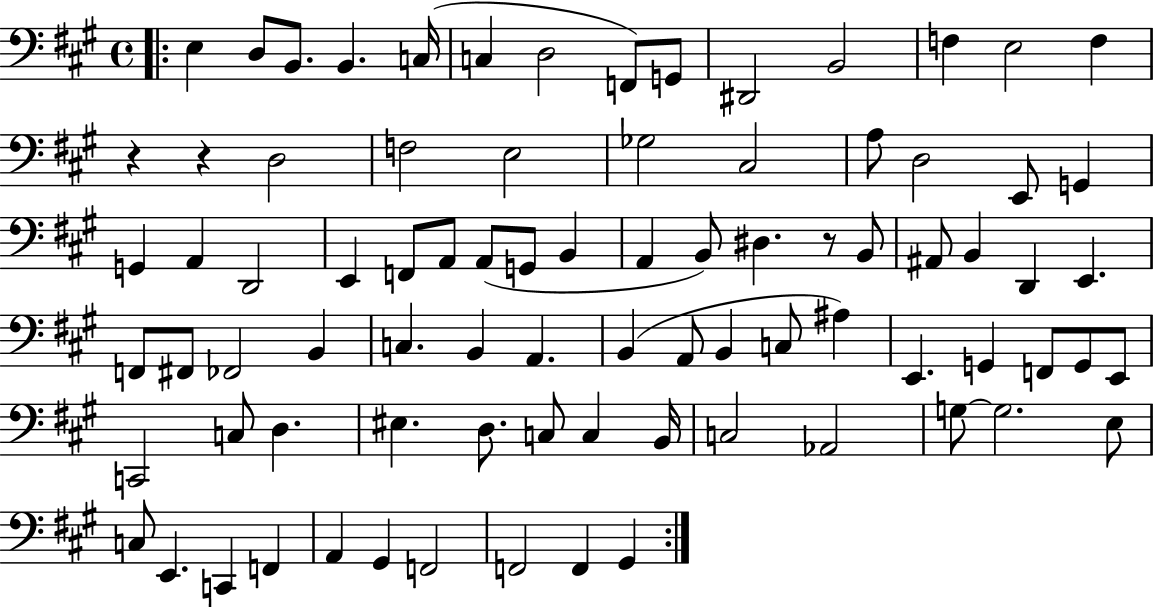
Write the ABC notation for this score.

X:1
T:
M:C
L:1/8
K:A clef=bass
|: E,2 D, B,,3/2 B,,3 (=C,/2 | =C,2 D,4 =F,,) =G,, | ^D,,4 B,,4 | =F,2 E,4 =F,2 |
z2 z2 D,4 | =F,4 E,4 | _G,4 C,4 | A, D,4 E,, =G,,2 |
=G,,2 A,,2 D,,4 | E,,2 =F,, A,, (A,, =G,, B,,2 | A,,2 B,,) ^D,3 z B,, | ^A,, B,,2 D,,2 E,,3 |
=F,, ^F,, _F,,4 B,,2 | =C,3 B,,2 A,,3 | (B,,2 A,, B,,2 =C, ^A,2) | E,,3 =G,,2 =F,, =G,, E,, |
=C,,4 =C, D,3 | ^E,3 D,3/2 =C, =C,2 B,,/2 | =C,4 _A,,4 | =G,- =G,6 E, |
=C, E,,3 =C,,2 =F,,2 | A,,2 G,,2 =F,,4 | =F,,4 =F,,2 G,,2 :|